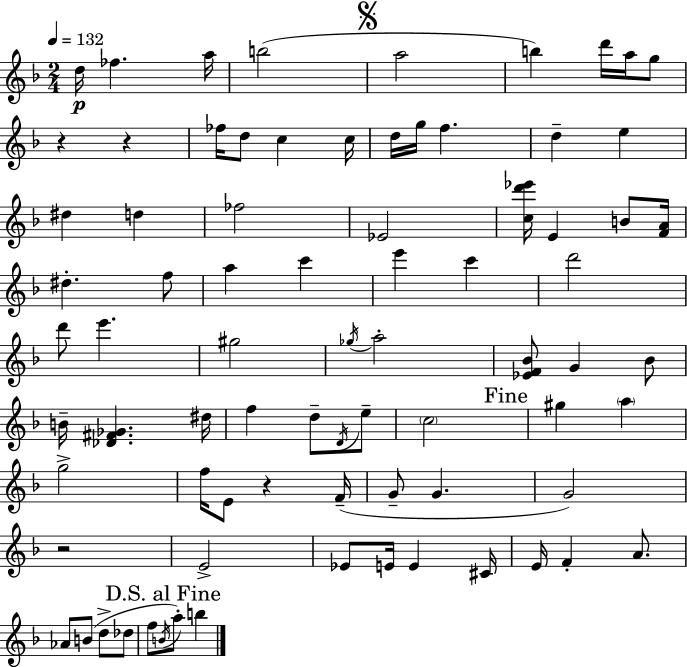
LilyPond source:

{
  \clef treble
  \numericTimeSignature
  \time 2/4
  \key d \minor
  \tempo 4 = 132
  d''16\p fes''4. a''16 | b''2( | \mark \markup { \musicglyph "scripts.segno" } a''2 | b''4) d'''16 a''16 g''8 | \break r4 r4 | fes''16 d''8 c''4 c''16 | d''16 g''16 f''4. | d''4-- e''4 | \break dis''4 d''4 | fes''2 | ees'2 | <c'' d''' ees'''>16 e'4 b'8 <f' a'>16 | \break dis''4.-. f''8 | a''4 c'''4 | e'''4 c'''4 | d'''2 | \break d'''8 e'''4. | gis''2 | \acciaccatura { ges''16 } a''2-. | <ees' f' bes'>8 g'4 bes'8 | \break b'16-- <des' fis' ges'>4. dis''16 | f''4 d''8-- \acciaccatura { d'16 } e''8-- | \parenthesize c''2 | \once \override Score.RehearsalMark.break-visibility = #begin-of-line-invisible \once \override Score.RehearsalMark.self-alignment-X = #RIGHT \mark "Fine" gis''4 \parenthesize a''4 | \break g''2-> | f''16 e'8 r4 f'16--( | g'8-- g'4. | g'2) | \break r2 | e'2-> | ees'8 e'16 e'4 cis'16 | e'16 f'4-. a'8. | \break aes'8 b'8( d''8-> des''8 | f''8 \acciaccatura { b'16 }) a''8-. b''4 | \once \override Score.RehearsalMark.break-visibility = #begin-of-line-invisible \once \override Score.RehearsalMark.self-alignment-X = #RIGHT \mark "D.S. al Fine" \bar "|."
}